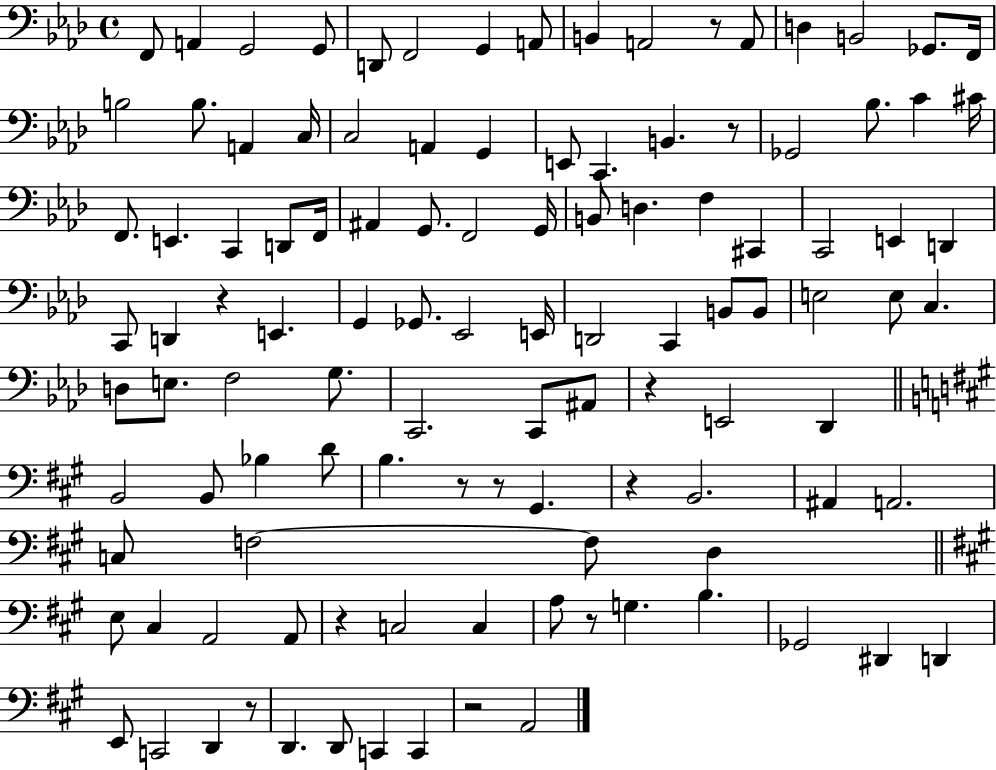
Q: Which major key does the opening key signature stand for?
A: Ab major